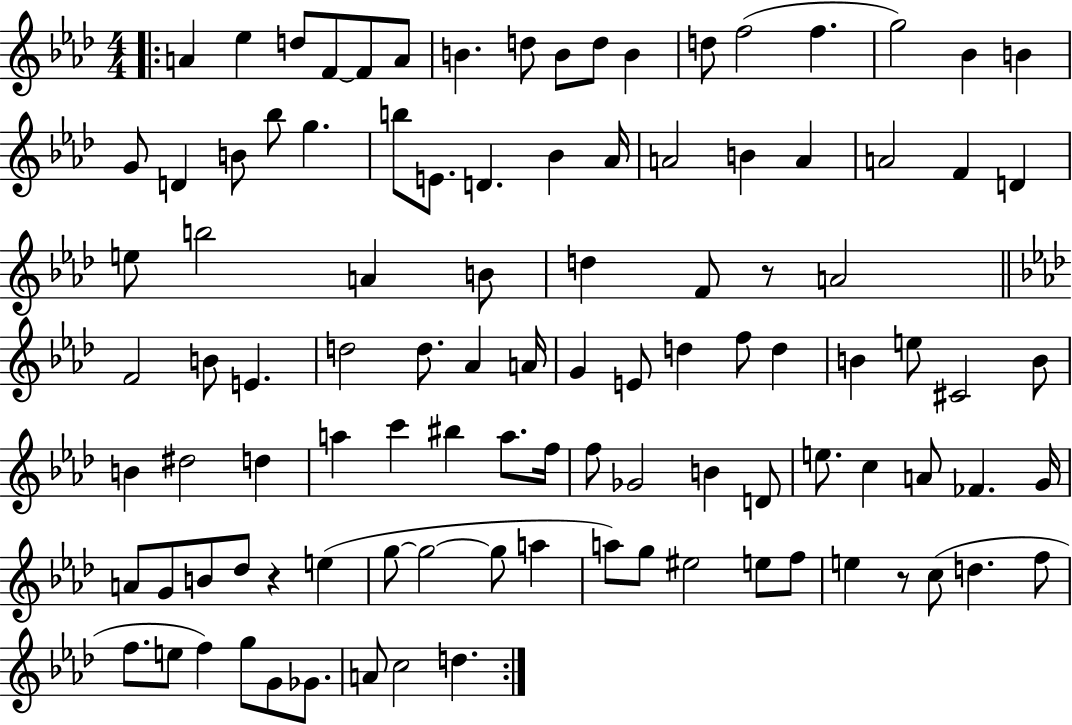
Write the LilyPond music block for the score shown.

{
  \clef treble
  \numericTimeSignature
  \time 4/4
  \key aes \major
  \repeat volta 2 { \bar ".|:" a'4 ees''4 d''8 f'8~ f'8 a'8 | b'4. d''8 b'8 d''8 b'4 | d''8 f''2( f''4. | g''2) bes'4 b'4 | \break g'8 d'4 b'8 bes''8 g''4. | b''8 e'8. d'4. bes'4 aes'16 | a'2 b'4 a'4 | a'2 f'4 d'4 | \break e''8 b''2 a'4 b'8 | d''4 f'8 r8 a'2 | \bar "||" \break \key aes \major f'2 b'8 e'4. | d''2 d''8. aes'4 a'16 | g'4 e'8 d''4 f''8 d''4 | b'4 e''8 cis'2 b'8 | \break b'4 dis''2 d''4 | a''4 c'''4 bis''4 a''8. f''16 | f''8 ges'2 b'4 d'8 | e''8. c''4 a'8 fes'4. g'16 | \break a'8 g'8 b'8 des''8 r4 e''4( | g''8~ g''2~ g''8 a''4 | a''8) g''8 eis''2 e''8 f''8 | e''4 r8 c''8( d''4. f''8 | \break f''8. e''8 f''4) g''8 g'8 ges'8. | a'8 c''2 d''4. | }
}